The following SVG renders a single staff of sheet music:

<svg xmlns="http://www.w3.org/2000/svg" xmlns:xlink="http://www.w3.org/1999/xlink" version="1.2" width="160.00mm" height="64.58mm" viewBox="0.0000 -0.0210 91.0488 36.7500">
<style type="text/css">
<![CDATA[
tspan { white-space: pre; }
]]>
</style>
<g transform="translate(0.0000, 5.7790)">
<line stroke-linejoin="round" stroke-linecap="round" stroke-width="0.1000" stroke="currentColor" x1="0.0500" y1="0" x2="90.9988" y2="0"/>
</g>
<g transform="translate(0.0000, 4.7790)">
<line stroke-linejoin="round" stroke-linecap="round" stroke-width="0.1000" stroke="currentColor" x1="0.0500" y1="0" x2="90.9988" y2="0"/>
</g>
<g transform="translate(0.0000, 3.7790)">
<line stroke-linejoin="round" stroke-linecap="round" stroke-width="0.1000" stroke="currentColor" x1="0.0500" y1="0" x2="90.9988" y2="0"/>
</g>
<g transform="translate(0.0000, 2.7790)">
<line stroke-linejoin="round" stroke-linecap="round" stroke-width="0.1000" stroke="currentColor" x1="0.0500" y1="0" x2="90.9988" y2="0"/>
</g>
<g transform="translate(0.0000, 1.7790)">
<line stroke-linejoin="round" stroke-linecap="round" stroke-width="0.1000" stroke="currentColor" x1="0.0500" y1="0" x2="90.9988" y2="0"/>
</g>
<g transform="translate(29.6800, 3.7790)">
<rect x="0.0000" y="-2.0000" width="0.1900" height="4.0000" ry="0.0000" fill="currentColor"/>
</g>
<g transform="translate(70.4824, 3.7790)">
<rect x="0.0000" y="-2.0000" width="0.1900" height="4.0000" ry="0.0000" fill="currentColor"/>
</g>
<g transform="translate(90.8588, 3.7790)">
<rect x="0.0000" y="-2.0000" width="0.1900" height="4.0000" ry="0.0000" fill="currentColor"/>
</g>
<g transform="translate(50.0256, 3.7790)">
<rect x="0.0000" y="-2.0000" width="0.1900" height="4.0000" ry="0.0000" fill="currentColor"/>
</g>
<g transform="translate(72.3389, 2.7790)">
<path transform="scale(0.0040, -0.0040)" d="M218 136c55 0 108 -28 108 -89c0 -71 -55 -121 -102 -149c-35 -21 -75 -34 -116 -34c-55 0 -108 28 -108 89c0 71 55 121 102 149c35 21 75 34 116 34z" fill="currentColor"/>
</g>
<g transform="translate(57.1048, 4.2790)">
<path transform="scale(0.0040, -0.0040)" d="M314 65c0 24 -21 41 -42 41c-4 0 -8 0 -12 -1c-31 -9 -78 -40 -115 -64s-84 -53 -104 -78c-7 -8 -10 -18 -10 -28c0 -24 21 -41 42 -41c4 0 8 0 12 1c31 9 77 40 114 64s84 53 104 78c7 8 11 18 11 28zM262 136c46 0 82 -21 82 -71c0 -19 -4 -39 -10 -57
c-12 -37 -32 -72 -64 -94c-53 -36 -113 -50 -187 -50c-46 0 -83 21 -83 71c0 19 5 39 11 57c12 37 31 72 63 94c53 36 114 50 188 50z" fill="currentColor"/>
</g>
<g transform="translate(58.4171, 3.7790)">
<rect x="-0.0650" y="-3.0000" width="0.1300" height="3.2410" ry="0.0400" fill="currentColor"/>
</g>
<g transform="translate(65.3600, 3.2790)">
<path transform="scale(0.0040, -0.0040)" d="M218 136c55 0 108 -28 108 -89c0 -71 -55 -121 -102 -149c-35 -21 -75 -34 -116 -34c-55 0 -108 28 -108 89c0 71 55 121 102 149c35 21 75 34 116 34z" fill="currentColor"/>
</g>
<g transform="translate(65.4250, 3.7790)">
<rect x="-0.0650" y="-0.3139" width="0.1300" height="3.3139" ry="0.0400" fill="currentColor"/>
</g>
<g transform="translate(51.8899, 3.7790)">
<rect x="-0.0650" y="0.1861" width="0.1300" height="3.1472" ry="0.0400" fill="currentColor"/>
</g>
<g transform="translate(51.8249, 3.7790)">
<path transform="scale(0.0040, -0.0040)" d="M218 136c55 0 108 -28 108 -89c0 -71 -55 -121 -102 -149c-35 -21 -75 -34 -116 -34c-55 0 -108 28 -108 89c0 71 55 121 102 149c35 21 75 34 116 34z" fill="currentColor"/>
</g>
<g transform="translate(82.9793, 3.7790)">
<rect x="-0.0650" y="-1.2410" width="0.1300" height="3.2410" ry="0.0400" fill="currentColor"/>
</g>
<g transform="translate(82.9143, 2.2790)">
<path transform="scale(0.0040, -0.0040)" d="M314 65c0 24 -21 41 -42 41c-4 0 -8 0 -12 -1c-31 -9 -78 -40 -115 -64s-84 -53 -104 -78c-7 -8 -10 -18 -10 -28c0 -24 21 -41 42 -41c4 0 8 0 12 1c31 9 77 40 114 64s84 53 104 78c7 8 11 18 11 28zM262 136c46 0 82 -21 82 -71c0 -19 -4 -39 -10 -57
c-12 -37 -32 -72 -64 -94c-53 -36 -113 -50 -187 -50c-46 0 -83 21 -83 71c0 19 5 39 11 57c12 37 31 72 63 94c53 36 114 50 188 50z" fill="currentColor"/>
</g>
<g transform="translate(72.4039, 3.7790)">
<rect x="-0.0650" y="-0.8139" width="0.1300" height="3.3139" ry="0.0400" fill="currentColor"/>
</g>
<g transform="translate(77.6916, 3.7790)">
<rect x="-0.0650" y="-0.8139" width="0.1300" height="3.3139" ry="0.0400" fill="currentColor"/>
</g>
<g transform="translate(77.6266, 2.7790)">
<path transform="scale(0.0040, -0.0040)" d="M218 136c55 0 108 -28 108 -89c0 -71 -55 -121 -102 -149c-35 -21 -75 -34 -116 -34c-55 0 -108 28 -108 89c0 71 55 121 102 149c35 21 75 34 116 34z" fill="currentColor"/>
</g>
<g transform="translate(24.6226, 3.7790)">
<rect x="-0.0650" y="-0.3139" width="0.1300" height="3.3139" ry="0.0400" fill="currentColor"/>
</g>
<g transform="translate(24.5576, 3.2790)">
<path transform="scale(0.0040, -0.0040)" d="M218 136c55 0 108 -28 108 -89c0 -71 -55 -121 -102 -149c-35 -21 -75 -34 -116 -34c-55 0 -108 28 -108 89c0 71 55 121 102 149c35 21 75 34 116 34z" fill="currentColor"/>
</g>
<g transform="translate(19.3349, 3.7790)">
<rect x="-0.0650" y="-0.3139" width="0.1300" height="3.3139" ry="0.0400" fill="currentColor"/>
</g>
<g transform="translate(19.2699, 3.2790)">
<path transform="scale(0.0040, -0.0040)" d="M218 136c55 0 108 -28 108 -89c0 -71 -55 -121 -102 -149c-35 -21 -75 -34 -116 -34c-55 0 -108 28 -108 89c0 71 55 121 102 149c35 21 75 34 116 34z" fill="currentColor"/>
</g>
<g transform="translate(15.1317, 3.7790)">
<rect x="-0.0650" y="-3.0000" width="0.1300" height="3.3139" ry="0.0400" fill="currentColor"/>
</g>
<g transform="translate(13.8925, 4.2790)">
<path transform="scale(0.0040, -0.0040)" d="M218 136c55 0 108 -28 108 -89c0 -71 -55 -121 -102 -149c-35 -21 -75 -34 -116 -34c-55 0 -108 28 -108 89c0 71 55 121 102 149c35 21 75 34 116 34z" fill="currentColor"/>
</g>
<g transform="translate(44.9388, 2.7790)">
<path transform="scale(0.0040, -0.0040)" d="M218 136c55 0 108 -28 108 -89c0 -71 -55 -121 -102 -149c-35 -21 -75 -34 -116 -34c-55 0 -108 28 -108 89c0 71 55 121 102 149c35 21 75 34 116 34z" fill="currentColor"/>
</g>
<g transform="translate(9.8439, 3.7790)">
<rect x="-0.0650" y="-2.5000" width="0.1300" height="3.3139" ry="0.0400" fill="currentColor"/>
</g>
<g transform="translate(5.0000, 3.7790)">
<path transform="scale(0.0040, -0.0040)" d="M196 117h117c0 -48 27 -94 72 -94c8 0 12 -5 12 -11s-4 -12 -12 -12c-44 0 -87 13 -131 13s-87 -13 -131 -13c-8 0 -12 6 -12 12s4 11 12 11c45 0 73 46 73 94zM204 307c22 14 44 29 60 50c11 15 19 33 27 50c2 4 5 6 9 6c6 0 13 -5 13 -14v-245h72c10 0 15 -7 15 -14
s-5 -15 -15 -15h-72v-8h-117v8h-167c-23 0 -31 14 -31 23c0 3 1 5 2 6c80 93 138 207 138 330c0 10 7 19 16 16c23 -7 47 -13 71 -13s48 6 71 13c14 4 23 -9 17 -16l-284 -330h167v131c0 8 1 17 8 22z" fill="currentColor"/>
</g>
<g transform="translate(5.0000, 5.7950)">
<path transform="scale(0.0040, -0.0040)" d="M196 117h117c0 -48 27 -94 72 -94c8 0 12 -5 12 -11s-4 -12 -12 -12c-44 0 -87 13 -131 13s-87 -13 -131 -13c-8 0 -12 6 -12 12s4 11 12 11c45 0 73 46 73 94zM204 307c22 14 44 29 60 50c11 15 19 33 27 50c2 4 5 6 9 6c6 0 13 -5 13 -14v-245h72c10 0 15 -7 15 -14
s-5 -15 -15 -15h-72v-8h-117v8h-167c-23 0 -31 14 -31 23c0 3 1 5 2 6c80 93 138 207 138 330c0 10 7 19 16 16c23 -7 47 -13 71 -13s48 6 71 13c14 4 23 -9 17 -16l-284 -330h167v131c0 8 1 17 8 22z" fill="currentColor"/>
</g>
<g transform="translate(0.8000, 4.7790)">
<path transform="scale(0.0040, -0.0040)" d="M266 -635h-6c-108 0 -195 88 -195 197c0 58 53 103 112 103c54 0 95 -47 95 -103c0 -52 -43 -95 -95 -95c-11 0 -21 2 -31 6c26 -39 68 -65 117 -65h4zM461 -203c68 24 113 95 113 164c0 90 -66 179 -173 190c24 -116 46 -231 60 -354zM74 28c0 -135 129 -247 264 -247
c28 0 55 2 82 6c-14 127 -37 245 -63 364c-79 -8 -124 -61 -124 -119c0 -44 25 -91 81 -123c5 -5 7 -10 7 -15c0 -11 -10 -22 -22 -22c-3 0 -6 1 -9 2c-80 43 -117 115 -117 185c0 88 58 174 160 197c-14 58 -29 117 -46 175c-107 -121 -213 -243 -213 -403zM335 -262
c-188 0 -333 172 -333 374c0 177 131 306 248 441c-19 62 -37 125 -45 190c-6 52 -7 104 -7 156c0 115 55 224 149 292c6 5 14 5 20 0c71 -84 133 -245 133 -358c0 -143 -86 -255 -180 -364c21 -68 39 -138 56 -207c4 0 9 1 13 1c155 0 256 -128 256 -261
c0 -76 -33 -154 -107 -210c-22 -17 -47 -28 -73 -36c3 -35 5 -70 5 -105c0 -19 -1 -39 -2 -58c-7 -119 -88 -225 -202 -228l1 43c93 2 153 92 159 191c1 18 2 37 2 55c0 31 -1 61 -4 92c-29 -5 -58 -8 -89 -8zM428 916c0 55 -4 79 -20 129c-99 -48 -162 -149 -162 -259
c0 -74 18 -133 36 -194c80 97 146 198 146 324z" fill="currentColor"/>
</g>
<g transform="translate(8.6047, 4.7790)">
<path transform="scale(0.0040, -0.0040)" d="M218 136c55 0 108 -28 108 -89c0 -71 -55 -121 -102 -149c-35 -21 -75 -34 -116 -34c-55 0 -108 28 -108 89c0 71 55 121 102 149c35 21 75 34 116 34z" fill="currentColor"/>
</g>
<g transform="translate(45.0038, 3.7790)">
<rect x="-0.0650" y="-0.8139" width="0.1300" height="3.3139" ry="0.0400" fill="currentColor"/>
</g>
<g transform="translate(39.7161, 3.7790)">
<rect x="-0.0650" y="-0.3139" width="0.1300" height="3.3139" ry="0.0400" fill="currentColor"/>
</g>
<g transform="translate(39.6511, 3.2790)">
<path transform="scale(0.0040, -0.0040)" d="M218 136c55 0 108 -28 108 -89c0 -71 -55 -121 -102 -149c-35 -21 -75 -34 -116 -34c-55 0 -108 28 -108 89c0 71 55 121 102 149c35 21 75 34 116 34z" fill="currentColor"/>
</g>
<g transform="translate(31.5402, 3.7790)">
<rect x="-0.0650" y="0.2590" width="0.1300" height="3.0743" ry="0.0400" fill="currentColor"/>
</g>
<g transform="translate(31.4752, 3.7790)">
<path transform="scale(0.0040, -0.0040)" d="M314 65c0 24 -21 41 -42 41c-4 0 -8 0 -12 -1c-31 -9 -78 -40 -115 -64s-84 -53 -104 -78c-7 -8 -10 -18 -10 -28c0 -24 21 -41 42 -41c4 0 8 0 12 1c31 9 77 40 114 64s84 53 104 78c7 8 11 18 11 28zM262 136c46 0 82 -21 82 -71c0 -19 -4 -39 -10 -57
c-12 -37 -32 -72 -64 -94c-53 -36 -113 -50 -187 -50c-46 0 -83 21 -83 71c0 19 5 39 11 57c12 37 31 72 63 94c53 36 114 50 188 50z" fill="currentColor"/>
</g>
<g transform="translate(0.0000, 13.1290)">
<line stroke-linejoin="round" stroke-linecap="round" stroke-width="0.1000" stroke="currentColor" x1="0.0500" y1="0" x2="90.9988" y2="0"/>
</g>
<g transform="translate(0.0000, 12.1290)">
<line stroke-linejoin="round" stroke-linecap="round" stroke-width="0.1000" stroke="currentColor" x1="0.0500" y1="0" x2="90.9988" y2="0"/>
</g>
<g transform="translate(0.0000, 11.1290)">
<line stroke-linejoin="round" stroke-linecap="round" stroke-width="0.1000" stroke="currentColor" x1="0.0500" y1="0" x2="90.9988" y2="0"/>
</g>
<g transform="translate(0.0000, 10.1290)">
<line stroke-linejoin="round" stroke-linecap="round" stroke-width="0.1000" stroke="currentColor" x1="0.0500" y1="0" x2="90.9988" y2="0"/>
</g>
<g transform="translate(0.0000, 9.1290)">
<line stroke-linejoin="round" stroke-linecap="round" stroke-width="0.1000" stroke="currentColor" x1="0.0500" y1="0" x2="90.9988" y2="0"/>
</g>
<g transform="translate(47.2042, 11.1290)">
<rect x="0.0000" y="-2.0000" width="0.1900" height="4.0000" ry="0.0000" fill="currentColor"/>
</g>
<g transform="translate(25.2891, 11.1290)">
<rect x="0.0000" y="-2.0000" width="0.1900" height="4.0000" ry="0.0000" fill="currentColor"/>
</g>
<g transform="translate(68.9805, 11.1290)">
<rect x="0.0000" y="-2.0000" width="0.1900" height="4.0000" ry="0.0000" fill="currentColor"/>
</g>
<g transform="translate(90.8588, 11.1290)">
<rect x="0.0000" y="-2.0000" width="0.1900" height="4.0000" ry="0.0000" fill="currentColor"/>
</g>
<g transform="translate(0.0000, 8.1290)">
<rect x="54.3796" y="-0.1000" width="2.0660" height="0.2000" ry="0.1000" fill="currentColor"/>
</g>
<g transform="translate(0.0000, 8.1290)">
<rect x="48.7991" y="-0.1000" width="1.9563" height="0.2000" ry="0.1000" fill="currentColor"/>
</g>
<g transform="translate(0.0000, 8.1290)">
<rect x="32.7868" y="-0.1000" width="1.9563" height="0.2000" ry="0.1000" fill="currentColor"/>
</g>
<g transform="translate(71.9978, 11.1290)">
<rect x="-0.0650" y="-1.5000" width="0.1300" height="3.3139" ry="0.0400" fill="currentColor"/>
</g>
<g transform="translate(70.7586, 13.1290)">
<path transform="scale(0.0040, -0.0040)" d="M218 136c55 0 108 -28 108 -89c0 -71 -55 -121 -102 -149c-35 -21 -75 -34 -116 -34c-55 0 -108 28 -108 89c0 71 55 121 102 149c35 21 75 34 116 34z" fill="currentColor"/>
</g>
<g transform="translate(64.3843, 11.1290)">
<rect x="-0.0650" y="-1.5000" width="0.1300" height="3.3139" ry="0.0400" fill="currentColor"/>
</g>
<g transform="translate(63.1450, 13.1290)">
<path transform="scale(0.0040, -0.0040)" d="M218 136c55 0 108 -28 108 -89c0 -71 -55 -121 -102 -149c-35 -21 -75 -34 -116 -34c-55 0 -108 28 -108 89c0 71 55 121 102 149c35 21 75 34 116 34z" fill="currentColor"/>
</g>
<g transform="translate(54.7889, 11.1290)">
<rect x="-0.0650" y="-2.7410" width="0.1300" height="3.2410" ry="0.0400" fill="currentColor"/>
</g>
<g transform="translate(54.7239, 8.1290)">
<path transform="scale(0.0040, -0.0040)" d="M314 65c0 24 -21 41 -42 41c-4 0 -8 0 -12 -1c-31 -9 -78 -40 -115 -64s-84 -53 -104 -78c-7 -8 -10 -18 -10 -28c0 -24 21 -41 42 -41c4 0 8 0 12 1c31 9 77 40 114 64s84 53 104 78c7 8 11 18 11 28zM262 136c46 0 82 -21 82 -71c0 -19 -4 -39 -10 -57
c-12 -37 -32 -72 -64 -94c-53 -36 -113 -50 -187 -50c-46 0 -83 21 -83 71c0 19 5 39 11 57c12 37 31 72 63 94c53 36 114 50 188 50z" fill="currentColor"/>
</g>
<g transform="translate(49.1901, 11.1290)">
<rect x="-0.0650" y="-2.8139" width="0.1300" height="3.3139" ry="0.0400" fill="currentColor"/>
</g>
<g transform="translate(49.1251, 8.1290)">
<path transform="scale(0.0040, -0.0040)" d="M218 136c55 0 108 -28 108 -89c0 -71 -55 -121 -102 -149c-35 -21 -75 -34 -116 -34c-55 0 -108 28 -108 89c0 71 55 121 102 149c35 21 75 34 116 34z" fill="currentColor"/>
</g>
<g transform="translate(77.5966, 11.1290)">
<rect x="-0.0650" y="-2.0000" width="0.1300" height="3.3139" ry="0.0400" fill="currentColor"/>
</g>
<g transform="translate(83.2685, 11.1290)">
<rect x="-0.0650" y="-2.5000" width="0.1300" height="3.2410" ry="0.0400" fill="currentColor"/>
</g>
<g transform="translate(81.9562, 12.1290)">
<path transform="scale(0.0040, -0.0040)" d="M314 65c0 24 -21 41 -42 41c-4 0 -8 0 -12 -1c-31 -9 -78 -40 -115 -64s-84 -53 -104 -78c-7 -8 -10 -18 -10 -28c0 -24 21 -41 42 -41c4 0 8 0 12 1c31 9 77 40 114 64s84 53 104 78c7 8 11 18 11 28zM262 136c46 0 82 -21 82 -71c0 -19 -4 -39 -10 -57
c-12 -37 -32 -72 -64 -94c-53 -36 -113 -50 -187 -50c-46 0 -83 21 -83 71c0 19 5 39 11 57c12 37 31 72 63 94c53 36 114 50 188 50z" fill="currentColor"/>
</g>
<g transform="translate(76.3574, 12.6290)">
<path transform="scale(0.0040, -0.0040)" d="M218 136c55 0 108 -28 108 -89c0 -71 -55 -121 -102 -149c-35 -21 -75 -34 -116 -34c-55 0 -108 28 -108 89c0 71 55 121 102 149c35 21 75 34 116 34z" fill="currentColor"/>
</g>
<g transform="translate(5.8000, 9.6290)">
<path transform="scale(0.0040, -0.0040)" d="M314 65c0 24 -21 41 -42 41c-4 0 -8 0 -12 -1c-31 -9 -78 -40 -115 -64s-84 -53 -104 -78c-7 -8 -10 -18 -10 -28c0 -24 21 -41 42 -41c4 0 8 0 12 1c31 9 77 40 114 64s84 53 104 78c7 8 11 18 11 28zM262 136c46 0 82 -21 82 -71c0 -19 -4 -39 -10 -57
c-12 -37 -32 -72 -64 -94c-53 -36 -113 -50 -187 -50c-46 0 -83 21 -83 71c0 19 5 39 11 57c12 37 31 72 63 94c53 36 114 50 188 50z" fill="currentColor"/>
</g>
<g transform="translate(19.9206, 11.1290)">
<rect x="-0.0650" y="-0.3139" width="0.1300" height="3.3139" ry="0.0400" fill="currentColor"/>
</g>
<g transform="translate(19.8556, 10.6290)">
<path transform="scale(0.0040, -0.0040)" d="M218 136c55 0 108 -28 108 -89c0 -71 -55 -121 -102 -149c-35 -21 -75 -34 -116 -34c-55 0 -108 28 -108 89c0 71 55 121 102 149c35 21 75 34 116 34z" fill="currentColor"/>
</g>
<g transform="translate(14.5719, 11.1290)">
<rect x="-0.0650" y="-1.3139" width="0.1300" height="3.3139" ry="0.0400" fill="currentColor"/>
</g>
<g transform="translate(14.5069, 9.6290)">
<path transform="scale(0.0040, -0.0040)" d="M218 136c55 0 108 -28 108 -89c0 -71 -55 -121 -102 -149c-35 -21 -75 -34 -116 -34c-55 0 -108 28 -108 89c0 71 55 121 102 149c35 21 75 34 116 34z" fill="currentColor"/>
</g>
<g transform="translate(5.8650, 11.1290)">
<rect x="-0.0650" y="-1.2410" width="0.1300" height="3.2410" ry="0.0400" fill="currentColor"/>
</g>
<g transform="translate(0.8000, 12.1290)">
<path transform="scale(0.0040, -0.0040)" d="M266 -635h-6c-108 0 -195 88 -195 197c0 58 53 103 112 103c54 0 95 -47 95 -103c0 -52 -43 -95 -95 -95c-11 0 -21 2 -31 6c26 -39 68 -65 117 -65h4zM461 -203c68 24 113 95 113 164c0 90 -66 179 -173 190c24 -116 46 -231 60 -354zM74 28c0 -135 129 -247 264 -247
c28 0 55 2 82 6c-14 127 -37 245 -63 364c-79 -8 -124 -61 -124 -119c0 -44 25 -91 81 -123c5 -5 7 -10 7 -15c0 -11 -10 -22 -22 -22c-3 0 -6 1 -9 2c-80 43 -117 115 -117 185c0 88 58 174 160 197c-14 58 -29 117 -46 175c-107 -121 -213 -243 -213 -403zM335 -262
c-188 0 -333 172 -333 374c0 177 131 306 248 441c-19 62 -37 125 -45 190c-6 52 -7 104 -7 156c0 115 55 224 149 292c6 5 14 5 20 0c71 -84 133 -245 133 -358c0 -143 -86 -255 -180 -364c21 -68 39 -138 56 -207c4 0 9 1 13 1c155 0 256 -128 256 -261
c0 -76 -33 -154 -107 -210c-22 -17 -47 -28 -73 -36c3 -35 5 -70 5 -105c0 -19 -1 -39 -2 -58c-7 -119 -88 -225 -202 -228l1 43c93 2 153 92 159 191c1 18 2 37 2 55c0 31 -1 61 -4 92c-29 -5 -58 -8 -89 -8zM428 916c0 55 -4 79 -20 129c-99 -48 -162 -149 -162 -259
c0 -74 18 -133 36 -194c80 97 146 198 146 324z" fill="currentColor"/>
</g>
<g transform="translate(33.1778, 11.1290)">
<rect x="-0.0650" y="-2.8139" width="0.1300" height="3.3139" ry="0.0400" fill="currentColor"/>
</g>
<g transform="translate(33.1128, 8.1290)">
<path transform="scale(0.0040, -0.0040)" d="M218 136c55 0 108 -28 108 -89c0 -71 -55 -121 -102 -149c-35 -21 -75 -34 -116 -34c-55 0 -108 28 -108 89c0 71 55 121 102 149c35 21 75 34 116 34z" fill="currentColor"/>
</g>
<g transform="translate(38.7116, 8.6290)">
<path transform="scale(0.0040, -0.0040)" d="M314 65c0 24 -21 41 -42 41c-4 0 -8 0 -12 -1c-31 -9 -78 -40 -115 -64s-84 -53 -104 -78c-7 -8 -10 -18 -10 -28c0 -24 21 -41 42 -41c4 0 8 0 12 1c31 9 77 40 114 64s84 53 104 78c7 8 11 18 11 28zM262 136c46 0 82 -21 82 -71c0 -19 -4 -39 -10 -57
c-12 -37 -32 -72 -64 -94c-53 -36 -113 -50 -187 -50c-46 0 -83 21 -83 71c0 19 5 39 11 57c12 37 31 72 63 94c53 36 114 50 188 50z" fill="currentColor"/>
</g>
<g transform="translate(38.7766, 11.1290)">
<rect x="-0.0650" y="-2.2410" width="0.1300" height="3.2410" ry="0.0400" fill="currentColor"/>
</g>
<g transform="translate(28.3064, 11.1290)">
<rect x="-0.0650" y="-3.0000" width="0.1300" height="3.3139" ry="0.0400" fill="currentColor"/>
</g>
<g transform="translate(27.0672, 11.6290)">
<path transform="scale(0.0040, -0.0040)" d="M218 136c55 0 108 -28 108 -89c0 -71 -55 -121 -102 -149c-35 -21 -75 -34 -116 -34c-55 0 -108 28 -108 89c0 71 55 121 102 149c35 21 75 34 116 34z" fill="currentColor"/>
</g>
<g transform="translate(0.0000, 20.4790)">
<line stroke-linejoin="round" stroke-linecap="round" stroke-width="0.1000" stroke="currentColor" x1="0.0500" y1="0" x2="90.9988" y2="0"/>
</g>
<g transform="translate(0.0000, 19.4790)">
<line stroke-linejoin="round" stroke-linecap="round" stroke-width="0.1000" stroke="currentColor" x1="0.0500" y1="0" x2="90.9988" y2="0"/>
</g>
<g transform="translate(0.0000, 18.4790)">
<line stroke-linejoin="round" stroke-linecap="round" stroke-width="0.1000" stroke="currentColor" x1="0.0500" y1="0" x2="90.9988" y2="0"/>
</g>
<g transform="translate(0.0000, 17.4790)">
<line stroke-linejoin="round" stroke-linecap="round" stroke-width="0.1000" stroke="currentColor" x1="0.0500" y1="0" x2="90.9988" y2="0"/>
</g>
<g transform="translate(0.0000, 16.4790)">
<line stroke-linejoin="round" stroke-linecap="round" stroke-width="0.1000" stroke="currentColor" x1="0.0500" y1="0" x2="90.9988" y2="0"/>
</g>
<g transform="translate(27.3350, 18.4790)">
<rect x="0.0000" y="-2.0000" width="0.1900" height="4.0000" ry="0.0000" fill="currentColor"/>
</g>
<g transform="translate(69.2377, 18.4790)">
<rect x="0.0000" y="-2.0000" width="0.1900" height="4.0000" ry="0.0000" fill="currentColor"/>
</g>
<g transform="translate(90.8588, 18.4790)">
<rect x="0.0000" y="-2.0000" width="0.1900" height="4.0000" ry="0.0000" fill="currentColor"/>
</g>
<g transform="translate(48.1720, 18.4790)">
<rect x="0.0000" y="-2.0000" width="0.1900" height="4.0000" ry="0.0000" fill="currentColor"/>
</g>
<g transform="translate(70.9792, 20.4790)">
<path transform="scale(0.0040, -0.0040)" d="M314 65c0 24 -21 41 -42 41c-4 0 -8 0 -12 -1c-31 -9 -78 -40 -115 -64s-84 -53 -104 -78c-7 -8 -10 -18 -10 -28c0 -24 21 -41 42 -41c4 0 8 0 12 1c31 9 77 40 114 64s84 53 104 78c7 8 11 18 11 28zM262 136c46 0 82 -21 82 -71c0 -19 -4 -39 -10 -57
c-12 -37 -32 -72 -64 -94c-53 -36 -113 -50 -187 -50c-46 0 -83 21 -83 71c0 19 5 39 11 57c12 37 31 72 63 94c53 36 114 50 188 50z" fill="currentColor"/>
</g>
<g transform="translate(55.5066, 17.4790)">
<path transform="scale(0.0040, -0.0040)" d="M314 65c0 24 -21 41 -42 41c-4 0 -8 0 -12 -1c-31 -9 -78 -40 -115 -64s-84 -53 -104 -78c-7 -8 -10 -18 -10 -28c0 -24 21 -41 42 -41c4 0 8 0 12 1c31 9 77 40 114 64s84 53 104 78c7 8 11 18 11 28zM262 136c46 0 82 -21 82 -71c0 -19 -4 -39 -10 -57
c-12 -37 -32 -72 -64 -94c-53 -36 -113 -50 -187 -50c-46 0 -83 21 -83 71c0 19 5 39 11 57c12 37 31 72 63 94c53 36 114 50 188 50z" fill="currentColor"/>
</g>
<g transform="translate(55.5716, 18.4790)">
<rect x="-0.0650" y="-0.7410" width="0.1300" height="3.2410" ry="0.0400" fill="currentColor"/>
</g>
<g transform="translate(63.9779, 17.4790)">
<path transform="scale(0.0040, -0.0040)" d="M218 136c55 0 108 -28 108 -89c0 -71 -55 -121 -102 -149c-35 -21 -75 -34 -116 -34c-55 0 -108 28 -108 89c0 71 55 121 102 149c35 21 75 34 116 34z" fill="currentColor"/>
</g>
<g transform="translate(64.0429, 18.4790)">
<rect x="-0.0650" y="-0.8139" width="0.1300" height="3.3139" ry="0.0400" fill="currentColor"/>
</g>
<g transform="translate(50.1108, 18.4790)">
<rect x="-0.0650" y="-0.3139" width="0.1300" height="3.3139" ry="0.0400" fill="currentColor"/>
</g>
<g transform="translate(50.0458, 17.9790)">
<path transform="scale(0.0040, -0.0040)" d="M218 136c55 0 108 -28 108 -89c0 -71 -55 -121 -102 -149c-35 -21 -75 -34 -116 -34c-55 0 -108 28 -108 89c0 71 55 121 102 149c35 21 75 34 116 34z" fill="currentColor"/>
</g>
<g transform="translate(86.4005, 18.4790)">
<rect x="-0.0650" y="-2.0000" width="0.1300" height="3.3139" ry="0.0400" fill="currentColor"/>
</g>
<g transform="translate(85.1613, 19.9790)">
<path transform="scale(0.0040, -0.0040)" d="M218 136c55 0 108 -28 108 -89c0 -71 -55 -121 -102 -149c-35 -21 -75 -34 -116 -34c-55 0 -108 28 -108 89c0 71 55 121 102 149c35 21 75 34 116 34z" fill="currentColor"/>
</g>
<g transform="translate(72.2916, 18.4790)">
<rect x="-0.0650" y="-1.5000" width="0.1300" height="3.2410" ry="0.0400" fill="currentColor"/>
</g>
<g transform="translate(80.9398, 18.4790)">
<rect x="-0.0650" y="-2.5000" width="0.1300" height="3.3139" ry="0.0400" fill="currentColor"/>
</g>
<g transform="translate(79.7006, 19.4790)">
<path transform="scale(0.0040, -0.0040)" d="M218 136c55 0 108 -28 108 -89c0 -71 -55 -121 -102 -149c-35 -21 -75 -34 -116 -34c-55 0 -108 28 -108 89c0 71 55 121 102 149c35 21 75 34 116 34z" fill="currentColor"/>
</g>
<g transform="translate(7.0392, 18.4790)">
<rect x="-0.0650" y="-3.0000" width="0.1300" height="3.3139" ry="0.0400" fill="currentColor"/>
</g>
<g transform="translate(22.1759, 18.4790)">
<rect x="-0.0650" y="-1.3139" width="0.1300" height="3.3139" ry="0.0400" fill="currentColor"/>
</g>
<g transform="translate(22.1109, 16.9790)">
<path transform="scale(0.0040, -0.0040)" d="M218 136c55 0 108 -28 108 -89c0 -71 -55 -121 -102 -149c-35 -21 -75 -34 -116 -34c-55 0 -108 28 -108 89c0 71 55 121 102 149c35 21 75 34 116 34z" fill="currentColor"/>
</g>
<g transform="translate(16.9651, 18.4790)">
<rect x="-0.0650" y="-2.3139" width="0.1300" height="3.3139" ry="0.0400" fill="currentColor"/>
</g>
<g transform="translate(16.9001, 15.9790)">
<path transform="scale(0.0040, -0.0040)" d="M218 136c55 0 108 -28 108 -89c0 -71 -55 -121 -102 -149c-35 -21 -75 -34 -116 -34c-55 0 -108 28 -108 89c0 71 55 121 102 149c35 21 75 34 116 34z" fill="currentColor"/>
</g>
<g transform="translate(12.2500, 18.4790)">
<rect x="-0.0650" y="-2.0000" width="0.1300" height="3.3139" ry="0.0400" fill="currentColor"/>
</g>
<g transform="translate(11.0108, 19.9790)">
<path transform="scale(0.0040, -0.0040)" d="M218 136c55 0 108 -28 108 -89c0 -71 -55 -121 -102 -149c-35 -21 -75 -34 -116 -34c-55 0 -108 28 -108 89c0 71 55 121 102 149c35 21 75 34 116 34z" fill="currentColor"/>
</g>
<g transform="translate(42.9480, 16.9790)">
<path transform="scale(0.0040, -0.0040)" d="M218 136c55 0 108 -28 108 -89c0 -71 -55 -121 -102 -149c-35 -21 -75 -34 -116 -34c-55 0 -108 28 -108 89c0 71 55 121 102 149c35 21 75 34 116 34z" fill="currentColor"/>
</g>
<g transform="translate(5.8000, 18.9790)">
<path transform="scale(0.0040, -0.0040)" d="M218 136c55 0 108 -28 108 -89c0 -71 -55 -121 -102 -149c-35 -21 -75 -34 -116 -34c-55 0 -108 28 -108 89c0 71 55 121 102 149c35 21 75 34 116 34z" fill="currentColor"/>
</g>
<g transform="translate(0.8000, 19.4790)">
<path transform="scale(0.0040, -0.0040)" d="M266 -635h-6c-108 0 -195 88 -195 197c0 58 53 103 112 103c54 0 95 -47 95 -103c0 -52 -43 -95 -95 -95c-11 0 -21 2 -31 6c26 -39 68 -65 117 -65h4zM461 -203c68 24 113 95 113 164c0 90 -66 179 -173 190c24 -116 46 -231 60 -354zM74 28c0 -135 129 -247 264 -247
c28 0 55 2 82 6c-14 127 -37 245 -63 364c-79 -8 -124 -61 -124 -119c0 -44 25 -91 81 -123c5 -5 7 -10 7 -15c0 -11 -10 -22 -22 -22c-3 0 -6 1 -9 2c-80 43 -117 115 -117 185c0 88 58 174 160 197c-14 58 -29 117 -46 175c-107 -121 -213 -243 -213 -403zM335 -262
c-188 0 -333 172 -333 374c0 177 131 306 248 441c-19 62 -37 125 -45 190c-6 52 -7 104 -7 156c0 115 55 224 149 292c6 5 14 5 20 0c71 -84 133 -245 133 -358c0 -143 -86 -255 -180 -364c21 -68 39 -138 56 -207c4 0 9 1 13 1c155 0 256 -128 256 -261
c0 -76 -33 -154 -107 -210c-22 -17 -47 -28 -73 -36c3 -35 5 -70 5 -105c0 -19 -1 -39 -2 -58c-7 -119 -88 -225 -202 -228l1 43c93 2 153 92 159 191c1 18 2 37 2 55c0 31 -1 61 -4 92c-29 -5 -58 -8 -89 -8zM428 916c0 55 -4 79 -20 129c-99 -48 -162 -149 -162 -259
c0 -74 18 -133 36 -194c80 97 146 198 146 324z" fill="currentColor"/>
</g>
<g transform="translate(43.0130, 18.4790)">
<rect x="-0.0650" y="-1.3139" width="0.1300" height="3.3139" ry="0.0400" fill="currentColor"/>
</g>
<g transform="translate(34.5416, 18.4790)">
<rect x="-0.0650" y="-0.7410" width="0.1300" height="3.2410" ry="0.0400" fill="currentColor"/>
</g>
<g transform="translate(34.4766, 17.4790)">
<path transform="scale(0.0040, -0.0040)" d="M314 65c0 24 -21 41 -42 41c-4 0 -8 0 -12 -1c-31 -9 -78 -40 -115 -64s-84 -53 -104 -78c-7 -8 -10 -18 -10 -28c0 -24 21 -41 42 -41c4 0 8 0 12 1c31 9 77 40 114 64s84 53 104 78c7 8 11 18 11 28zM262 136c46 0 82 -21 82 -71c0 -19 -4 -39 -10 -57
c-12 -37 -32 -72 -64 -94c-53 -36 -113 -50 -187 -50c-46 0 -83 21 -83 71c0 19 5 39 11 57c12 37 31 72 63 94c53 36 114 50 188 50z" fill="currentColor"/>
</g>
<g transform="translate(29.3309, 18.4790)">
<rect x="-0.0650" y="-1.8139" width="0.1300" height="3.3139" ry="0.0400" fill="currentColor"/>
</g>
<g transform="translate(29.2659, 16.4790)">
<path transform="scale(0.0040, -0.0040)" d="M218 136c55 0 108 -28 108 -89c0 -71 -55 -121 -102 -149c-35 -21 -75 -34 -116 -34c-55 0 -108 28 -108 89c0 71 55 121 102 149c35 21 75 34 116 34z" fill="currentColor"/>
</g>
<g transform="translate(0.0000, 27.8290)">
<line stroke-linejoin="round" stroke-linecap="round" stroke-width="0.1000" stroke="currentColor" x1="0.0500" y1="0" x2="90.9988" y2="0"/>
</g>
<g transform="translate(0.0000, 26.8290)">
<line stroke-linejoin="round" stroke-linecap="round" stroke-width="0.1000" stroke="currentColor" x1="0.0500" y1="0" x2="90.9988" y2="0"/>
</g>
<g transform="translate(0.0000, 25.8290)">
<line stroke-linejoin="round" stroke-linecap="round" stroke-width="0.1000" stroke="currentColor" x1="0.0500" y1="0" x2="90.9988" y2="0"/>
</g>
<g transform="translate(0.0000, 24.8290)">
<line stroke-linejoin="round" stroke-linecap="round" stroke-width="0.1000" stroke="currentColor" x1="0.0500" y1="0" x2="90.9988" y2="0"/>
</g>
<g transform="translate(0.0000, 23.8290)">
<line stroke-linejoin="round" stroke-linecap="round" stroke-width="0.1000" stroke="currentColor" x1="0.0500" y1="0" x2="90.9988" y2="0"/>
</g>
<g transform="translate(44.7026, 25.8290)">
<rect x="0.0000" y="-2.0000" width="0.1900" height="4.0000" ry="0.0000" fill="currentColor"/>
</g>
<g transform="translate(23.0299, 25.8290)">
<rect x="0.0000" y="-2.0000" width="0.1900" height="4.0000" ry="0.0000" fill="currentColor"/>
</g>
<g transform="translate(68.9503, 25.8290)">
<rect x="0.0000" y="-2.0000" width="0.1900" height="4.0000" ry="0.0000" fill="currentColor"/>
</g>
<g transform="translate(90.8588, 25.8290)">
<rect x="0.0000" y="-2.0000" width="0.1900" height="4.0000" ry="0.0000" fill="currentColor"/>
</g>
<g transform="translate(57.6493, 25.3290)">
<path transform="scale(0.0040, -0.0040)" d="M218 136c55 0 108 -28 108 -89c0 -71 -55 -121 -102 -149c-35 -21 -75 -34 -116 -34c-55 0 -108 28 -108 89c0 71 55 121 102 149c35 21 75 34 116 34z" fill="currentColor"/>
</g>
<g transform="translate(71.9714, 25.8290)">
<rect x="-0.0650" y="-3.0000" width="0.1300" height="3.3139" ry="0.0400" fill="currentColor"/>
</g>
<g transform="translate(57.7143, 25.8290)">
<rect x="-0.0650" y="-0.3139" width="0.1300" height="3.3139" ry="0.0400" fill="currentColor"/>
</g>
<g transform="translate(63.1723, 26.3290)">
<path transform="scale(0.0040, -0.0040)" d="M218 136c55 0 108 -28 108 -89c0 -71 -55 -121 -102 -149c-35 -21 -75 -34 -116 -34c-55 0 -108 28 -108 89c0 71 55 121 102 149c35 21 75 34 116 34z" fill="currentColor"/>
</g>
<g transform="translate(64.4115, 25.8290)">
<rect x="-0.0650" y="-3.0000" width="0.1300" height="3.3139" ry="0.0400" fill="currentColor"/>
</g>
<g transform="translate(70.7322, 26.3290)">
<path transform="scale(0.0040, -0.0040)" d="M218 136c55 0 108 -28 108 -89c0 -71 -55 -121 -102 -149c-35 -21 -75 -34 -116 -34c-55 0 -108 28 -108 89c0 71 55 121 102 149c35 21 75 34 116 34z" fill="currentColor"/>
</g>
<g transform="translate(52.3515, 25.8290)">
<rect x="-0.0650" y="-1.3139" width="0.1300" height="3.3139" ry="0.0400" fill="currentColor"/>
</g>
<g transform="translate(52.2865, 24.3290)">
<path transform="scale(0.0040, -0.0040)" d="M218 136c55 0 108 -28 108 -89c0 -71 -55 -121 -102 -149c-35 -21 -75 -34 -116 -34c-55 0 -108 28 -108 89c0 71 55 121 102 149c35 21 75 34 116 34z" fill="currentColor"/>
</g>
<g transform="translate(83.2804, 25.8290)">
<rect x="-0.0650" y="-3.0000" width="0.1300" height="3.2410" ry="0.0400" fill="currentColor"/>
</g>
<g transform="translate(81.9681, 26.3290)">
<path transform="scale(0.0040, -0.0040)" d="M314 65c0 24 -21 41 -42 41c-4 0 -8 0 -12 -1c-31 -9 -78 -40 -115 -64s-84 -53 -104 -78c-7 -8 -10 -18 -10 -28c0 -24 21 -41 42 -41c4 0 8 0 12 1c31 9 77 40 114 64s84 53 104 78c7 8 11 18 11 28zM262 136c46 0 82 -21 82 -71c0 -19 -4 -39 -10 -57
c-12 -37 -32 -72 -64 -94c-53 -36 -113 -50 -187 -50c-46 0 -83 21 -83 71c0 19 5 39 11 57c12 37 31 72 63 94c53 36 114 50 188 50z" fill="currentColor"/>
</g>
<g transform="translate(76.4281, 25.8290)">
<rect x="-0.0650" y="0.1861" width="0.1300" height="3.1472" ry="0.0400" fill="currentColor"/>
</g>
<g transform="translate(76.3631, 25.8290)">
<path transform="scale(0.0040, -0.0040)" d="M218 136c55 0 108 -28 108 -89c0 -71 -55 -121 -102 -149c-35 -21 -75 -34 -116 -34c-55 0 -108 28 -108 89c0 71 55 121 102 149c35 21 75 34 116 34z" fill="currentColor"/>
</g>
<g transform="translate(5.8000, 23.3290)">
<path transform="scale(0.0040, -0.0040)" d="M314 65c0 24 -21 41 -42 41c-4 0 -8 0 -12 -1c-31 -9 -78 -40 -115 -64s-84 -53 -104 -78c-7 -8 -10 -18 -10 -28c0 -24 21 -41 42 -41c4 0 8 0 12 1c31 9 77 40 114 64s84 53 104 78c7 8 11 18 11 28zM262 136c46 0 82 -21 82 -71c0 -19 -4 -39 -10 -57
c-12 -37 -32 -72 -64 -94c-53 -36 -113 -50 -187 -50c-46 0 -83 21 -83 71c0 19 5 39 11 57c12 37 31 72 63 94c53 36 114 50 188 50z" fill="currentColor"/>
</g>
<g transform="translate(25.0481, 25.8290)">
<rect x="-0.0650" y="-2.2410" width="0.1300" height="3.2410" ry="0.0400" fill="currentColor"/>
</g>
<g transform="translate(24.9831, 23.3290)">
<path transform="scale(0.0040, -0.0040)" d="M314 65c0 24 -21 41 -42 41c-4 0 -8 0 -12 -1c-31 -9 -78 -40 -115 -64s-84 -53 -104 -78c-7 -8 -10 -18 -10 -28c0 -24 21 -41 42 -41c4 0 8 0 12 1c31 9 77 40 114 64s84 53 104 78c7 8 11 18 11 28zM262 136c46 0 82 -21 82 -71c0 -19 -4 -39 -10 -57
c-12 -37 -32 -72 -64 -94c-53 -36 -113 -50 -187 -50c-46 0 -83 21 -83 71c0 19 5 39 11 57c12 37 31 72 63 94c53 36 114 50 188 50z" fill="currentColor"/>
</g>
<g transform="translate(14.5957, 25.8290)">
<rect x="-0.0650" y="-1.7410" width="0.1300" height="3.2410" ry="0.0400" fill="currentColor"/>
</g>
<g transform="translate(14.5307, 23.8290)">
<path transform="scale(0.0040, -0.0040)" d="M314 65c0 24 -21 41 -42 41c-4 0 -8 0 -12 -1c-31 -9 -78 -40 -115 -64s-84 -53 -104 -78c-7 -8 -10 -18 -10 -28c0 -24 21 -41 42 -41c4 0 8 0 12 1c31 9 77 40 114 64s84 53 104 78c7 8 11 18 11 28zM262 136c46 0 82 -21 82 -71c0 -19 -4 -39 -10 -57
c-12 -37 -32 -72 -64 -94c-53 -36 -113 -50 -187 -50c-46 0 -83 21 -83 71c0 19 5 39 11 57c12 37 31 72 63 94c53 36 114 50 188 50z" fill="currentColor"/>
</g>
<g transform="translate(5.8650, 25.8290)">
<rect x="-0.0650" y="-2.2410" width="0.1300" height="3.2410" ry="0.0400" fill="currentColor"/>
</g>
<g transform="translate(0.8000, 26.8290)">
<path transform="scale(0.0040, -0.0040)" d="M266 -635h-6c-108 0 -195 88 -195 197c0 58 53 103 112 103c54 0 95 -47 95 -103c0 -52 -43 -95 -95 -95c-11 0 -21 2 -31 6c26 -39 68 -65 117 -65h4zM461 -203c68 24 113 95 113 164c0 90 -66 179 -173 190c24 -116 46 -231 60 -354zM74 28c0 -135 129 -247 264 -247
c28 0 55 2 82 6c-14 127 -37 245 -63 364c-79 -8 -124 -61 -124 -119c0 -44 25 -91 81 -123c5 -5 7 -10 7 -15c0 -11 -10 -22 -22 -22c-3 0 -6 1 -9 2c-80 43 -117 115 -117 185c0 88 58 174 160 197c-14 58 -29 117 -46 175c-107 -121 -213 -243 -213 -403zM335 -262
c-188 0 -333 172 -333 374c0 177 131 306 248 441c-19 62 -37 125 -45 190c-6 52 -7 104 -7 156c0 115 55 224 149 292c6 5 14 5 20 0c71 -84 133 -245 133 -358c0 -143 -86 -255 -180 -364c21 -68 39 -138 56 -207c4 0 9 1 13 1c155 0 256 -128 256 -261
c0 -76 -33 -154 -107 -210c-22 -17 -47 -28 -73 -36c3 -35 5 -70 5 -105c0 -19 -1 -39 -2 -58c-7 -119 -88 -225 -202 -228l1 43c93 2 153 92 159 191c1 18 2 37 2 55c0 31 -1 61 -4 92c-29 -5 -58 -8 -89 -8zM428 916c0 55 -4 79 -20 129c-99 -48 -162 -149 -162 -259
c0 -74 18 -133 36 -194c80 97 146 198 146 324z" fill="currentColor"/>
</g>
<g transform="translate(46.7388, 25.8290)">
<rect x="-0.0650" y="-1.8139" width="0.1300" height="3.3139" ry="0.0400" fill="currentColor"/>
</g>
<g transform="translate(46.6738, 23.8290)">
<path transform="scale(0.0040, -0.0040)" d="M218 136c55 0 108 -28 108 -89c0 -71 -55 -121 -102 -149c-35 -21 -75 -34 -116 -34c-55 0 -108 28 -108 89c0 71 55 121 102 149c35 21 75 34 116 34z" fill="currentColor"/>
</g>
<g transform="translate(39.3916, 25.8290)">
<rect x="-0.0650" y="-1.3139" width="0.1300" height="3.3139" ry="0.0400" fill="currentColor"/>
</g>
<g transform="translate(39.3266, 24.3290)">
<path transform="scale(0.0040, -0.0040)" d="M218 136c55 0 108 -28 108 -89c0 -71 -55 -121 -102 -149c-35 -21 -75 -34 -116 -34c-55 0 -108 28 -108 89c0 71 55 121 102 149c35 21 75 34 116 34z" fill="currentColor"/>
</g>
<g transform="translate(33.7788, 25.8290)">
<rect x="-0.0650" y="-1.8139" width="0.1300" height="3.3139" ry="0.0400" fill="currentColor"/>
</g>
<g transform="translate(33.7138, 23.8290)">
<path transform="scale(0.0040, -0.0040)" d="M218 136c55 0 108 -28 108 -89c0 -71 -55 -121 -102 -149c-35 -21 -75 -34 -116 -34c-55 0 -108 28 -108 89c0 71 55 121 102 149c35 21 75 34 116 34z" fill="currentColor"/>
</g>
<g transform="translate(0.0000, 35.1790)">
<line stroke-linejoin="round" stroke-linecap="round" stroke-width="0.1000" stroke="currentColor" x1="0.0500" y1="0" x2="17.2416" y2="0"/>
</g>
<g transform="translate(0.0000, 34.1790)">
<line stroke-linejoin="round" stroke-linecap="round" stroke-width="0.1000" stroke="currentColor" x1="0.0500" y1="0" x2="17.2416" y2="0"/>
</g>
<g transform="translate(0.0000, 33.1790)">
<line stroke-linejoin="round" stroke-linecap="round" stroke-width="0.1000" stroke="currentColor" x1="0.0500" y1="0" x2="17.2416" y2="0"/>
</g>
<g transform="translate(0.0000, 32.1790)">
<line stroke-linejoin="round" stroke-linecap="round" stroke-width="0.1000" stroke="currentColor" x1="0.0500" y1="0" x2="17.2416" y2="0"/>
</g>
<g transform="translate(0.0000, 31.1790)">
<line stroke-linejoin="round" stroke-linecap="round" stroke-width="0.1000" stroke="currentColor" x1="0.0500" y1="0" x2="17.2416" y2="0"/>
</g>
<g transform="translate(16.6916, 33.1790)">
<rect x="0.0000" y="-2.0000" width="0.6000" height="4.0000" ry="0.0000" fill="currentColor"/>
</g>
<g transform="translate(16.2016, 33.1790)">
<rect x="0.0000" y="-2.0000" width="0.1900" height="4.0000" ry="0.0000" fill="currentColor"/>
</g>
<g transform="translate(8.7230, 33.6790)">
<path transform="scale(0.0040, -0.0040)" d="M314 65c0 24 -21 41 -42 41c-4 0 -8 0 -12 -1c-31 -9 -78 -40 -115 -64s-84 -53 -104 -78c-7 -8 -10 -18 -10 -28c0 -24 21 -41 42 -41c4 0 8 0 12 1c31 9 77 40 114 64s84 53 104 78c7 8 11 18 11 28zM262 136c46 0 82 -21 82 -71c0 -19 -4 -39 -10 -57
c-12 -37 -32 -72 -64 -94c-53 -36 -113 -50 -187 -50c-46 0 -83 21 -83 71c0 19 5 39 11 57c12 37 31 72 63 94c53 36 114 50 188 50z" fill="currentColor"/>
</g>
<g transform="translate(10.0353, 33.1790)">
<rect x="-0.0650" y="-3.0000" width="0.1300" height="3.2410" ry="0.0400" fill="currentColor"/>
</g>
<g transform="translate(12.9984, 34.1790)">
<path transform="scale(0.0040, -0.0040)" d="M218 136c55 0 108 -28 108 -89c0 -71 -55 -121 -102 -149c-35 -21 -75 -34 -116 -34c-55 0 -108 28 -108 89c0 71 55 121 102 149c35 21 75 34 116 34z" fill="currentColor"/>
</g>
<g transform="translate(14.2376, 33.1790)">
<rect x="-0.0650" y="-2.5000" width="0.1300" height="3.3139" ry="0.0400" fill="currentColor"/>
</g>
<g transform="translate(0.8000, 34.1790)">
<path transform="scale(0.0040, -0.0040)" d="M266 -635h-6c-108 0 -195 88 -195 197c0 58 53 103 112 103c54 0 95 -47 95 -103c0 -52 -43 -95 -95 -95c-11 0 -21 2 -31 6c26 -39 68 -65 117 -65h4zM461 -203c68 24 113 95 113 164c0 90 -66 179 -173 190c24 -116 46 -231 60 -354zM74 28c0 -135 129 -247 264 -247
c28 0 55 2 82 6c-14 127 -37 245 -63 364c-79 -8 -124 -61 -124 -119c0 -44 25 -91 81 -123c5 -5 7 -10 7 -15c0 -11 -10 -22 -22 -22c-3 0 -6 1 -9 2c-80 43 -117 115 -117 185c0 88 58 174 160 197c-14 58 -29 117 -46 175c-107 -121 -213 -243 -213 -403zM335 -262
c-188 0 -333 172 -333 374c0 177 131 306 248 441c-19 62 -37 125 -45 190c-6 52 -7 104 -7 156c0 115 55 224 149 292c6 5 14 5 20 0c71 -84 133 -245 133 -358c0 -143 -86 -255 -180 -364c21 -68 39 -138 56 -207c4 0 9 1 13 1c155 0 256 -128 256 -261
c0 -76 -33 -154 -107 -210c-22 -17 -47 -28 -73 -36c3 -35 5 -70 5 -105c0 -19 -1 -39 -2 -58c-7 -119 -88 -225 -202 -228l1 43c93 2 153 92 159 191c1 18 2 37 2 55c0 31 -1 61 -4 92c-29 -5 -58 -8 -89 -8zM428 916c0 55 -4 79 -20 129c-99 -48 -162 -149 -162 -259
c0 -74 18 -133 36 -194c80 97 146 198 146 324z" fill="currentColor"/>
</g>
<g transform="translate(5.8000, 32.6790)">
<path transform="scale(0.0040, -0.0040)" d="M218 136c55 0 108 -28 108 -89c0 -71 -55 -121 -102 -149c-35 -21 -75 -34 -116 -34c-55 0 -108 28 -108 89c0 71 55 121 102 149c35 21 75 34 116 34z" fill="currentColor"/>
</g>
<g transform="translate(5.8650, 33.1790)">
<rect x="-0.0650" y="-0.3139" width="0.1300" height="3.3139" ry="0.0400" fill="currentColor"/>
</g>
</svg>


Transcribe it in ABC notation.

X:1
T:
M:4/4
L:1/8
K:C
G2 A2 c2 c2 | B4 c2 d2 | B2 A4 c2 | d2 d2 e4 |
e4 e2 c2 | A2 a2 g4 | a2 a4 E2 | E2 F2 G4 |
A2 F2 g2 e2 | f2 d4 e2 | c2 d4 d2 | E4 G2 F2 |
g4 f4 | g4 f2 e2 | f2 e2 c2 A2 | A2 B2 A4 |
c2 A4 G2 |]